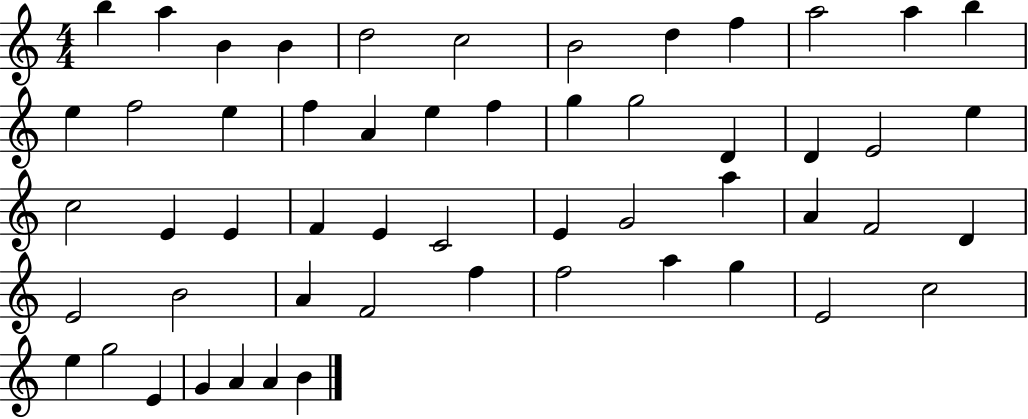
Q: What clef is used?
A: treble